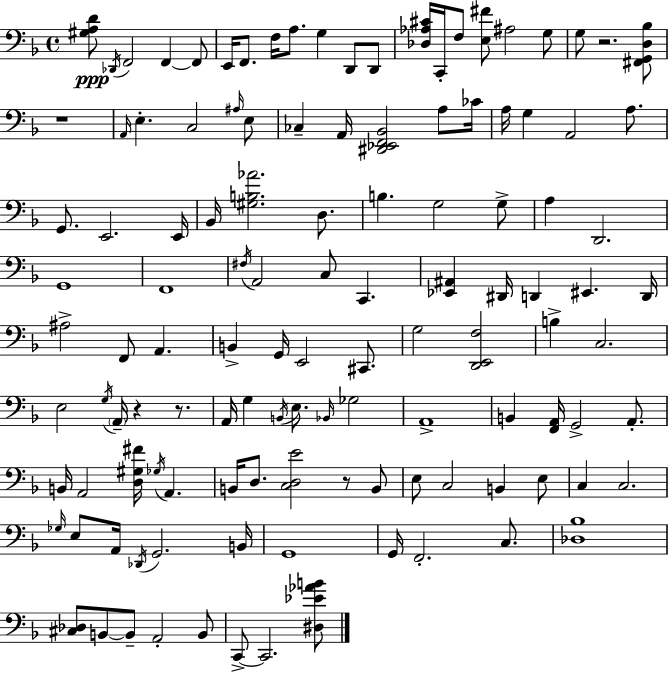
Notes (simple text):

[G#3,A3,D4]/e {Db2/s} F2/h F2/q F2/e E2/s F2/e. F3/s A3/e. G3/q D2/e D2/e [Db3,Ab3,C#4]/s C2/s F3/e [E3,F#4]/e A#3/h G3/e G3/e R/h. [F#2,G2,D3,Bb3]/e R/w {A2/s} E3/q. C3/h {A#3/s} E3/e Cb3/q A2/s [D#2,Eb2,F2,Bb2]/h A3/e Cb4/s A3/s G3/q A2/h A3/e. G2/e. E2/h. E2/s Bb2/s [G#3,B3,Ab4]/h. D3/e. B3/q. G3/h G3/e A3/q D2/h. G2/w F2/w {F#3/s} A2/h C3/e C2/q. [Eb2,A#2]/q D#2/s D2/q E#2/q. D2/s A#3/h F2/e A2/q. B2/q G2/s E2/h C#2/e. G3/h [D2,E2,F3]/h B3/q C3/h. E3/h {G3/s} A2/s R/q R/e. A2/s G3/q {B2/s} E3/e. {Bb2/s} Gb3/h A2/w B2/q [F2,A2]/s G2/h A2/e. B2/s A2/h [D3,G#3,F#4]/s {Gb3/s} A2/q. B2/s D3/e. [C3,D3,E4]/h R/e B2/e E3/e C3/h B2/q E3/e C3/q C3/h. {Gb3/s} E3/e A2/s {Db2/s} G2/h. B2/s G2/w G2/s F2/h. C3/e. [Db3,Bb3]/w [C#3,Db3]/e B2/e B2/e A2/h B2/e C2/e C2/h. [D#3,Eb4,Ab4,B4]/e